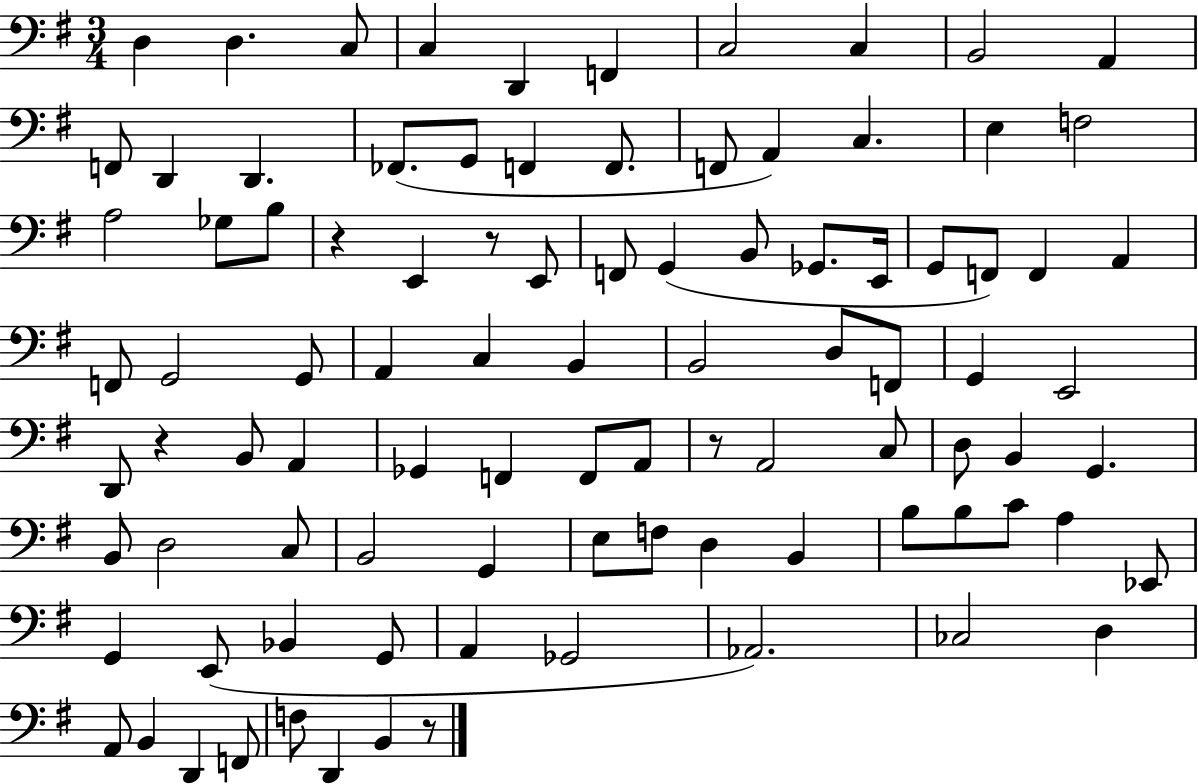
X:1
T:
M:3/4
L:1/8
K:G clef=bass
D,2 D,3 C, | C,2 D,,2 =F,,2 | C,4 C,2 | B,,4 A,,2 |
=F,, D,,2 D,,3 | (_F,,3/2 G,, =F,,2 =F,,3/2 | =F,, A,,2) C,3 | E,2 =F,4 |
A,4 _G, B, | z2 E,,2 z E,, | =F,, (G,,2 B,, _G,,3/2 E,,/2 | G,, =F,,) =F,,2 A,,2 |
=F,, G,,4 G,, | A,,2 C,2 B,,2 | B,,4 D, =F,, | G,,2 E,,4 |
D,, z2 B,, A,,2 | _G,,2 =F,,2 =F,, A,, | z A,,4 C, | D, B,,2 G,,3 |
B,, D,4 C, | B,,4 G,,2 | E, =F, D,2 B,,2 | B, B, C A,2 _E,, |
G,,2 (E,, _B,,2 G,, | A,,2 _G,,4 | _A,,6) | _C,4 D,2 |
A,, B,,2 D,,2 =F,, | =F, D,,2 B,,2 z |]